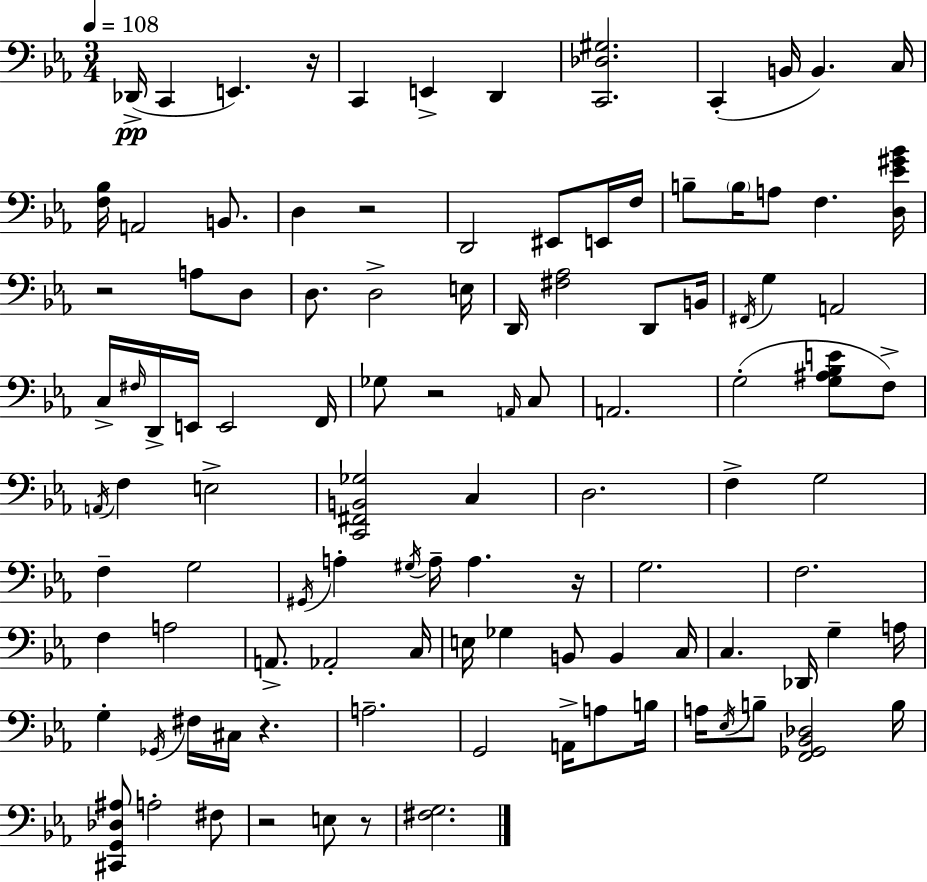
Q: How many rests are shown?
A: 8